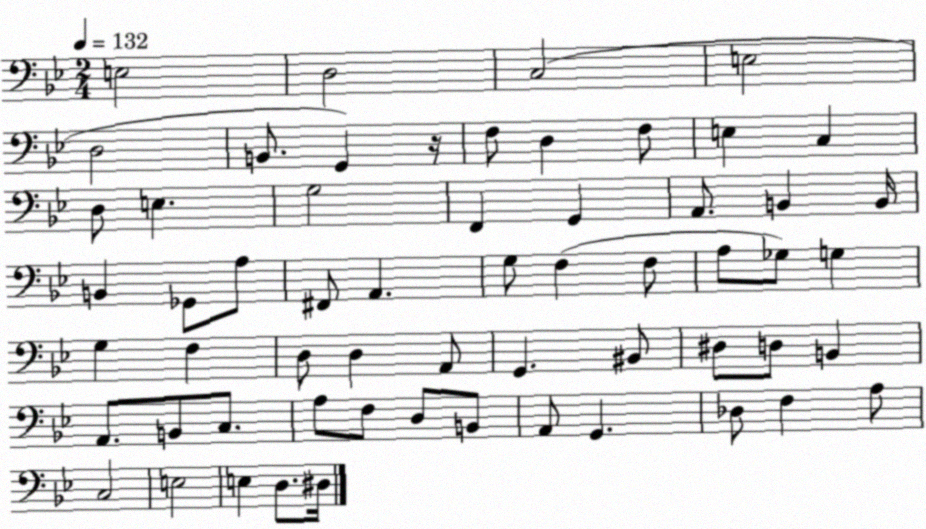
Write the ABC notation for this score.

X:1
T:
M:2/4
L:1/8
Q:1/4=132
K:Bb clef=bass
=E,4 | D,4 | (C,4 | =E,4 |
D,4 | =B,,3/2 G,,2) z/2 | F, D,2 F, | =E,2 C,2 |
D, =E,3 | G,4 | F,,2 G,,2 | A,,3/2 =B,,2 =B,,/2 |
=B,,2 _G,, A, | ^F,, A,,3 | G, (F,2 F, | A, _G,) =G,2 |
G,2 F,2 | D, D,2 A,, | G,,3 ^B,, | ^D, =D, =B,,2 |
A,,3/2 =B,, C,3/2 | A, F, D, =B,, | A,, G,,3 | _D, F,2 A, |
C,4 | =E,4 | =E,2 D,3/2 ^D,/2 |]